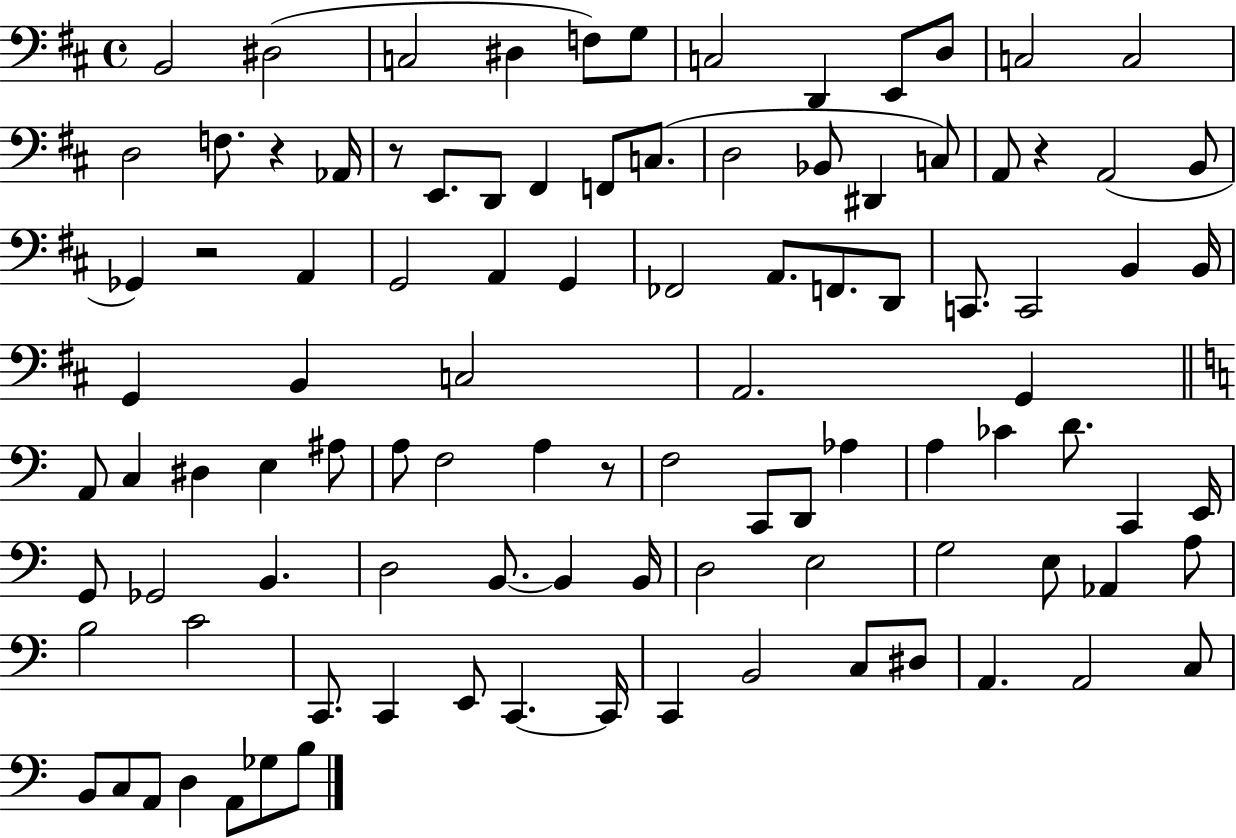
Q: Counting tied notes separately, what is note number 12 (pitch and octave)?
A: C3